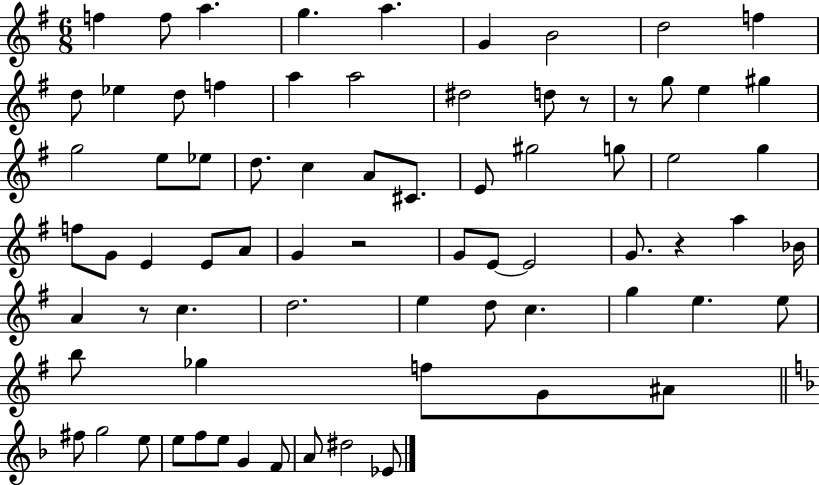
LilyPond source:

{
  \clef treble
  \numericTimeSignature
  \time 6/8
  \key g \major
  f''4 f''8 a''4. | g''4. a''4. | g'4 b'2 | d''2 f''4 | \break d''8 ees''4 d''8 f''4 | a''4 a''2 | dis''2 d''8 r8 | r8 g''8 e''4 gis''4 | \break g''2 e''8 ees''8 | d''8. c''4 a'8 cis'8. | e'8 gis''2 g''8 | e''2 g''4 | \break f''8 g'8 e'4 e'8 a'8 | g'4 r2 | g'8 e'8~ e'2 | g'8. r4 a''4 bes'16 | \break a'4 r8 c''4. | d''2. | e''4 d''8 c''4. | g''4 e''4. e''8 | \break b''8 ges''4 f''8 g'8 ais'8 | \bar "||" \break \key f \major fis''8 g''2 e''8 | e''8 f''8 e''8 g'4 f'8 | a'8 dis''2 ees'8 | \bar "|."
}